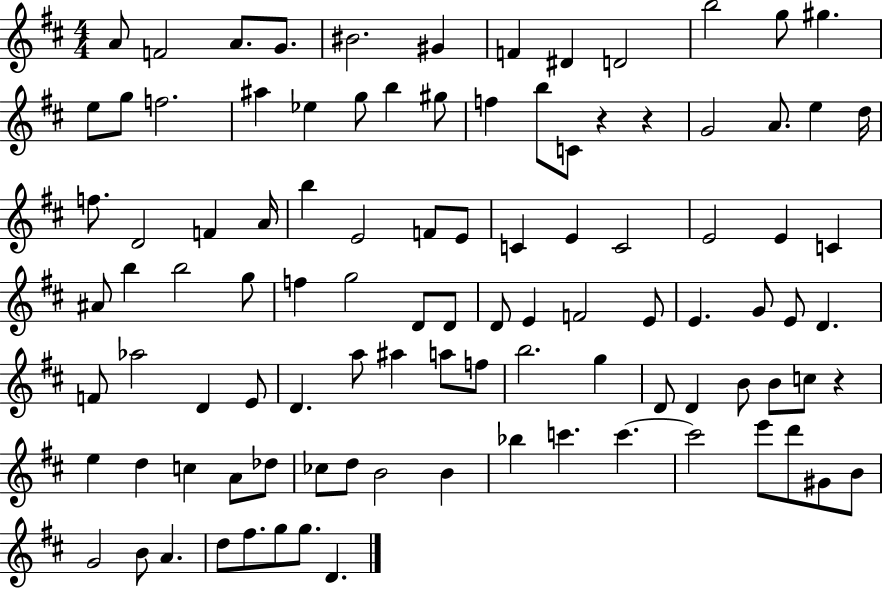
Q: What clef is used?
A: treble